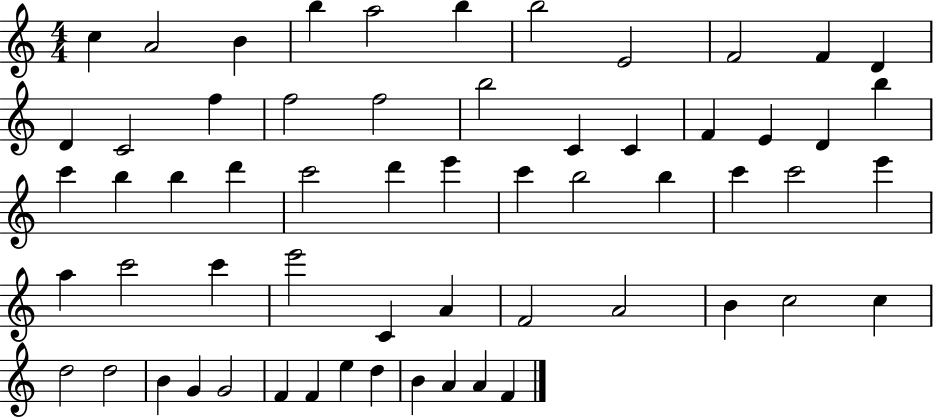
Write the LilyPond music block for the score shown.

{
  \clef treble
  \numericTimeSignature
  \time 4/4
  \key c \major
  c''4 a'2 b'4 | b''4 a''2 b''4 | b''2 e'2 | f'2 f'4 d'4 | \break d'4 c'2 f''4 | f''2 f''2 | b''2 c'4 c'4 | f'4 e'4 d'4 b''4 | \break c'''4 b''4 b''4 d'''4 | c'''2 d'''4 e'''4 | c'''4 b''2 b''4 | c'''4 c'''2 e'''4 | \break a''4 c'''2 c'''4 | e'''2 c'4 a'4 | f'2 a'2 | b'4 c''2 c''4 | \break d''2 d''2 | b'4 g'4 g'2 | f'4 f'4 e''4 d''4 | b'4 a'4 a'4 f'4 | \break \bar "|."
}